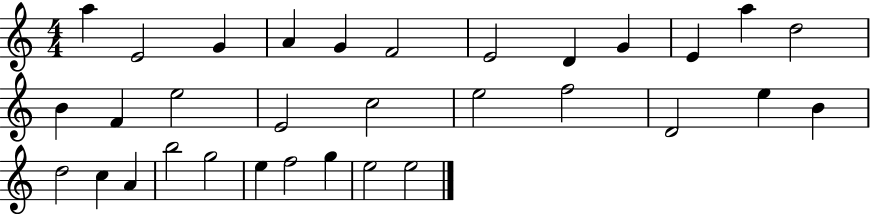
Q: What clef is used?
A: treble